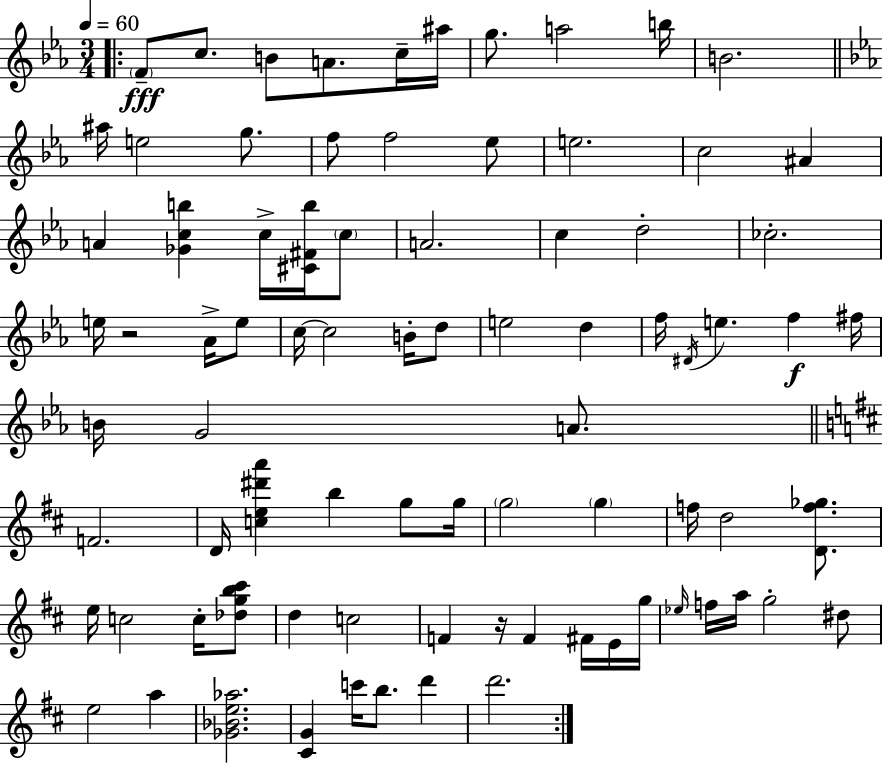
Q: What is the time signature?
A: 3/4